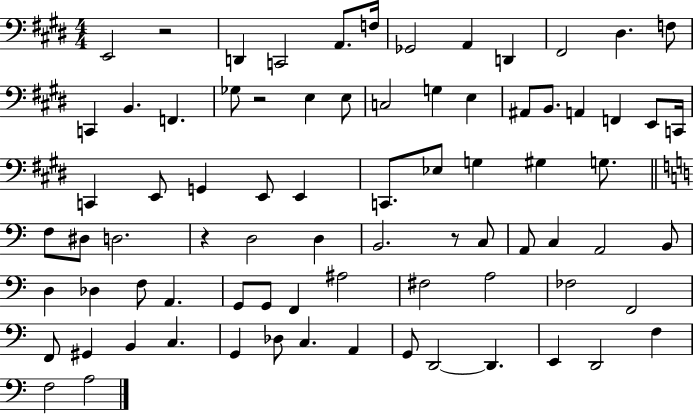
{
  \clef bass
  \numericTimeSignature
  \time 4/4
  \key e \major
  e,2 r2 | d,4 c,2 a,8. f16 | ges,2 a,4 d,4 | fis,2 dis4. f8 | \break c,4 b,4. f,4. | ges8 r2 e4 e8 | c2 g4 e4 | ais,8 b,8. a,4 f,4 e,8 c,16 | \break c,4 e,8 g,4 e,8 e,4 | c,8. ees8 g4 gis4 g8. | \bar "||" \break \key a \minor f8 dis8 d2. | r4 d2 d4 | b,2. r8 c8 | a,8 c4 a,2 b,8 | \break d4 des4 f8 a,4. | g,8 g,8 f,4 ais2 | fis2 a2 | fes2 f,2 | \break f,8 gis,4 b,4 c4. | g,4 des8 c4. a,4 | g,8 d,2~ d,4. | e,4 d,2 f4 | \break f2 a2 | \bar "|."
}